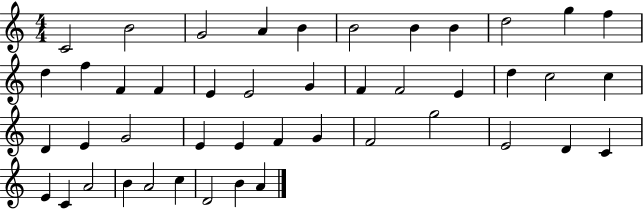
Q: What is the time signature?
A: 4/4